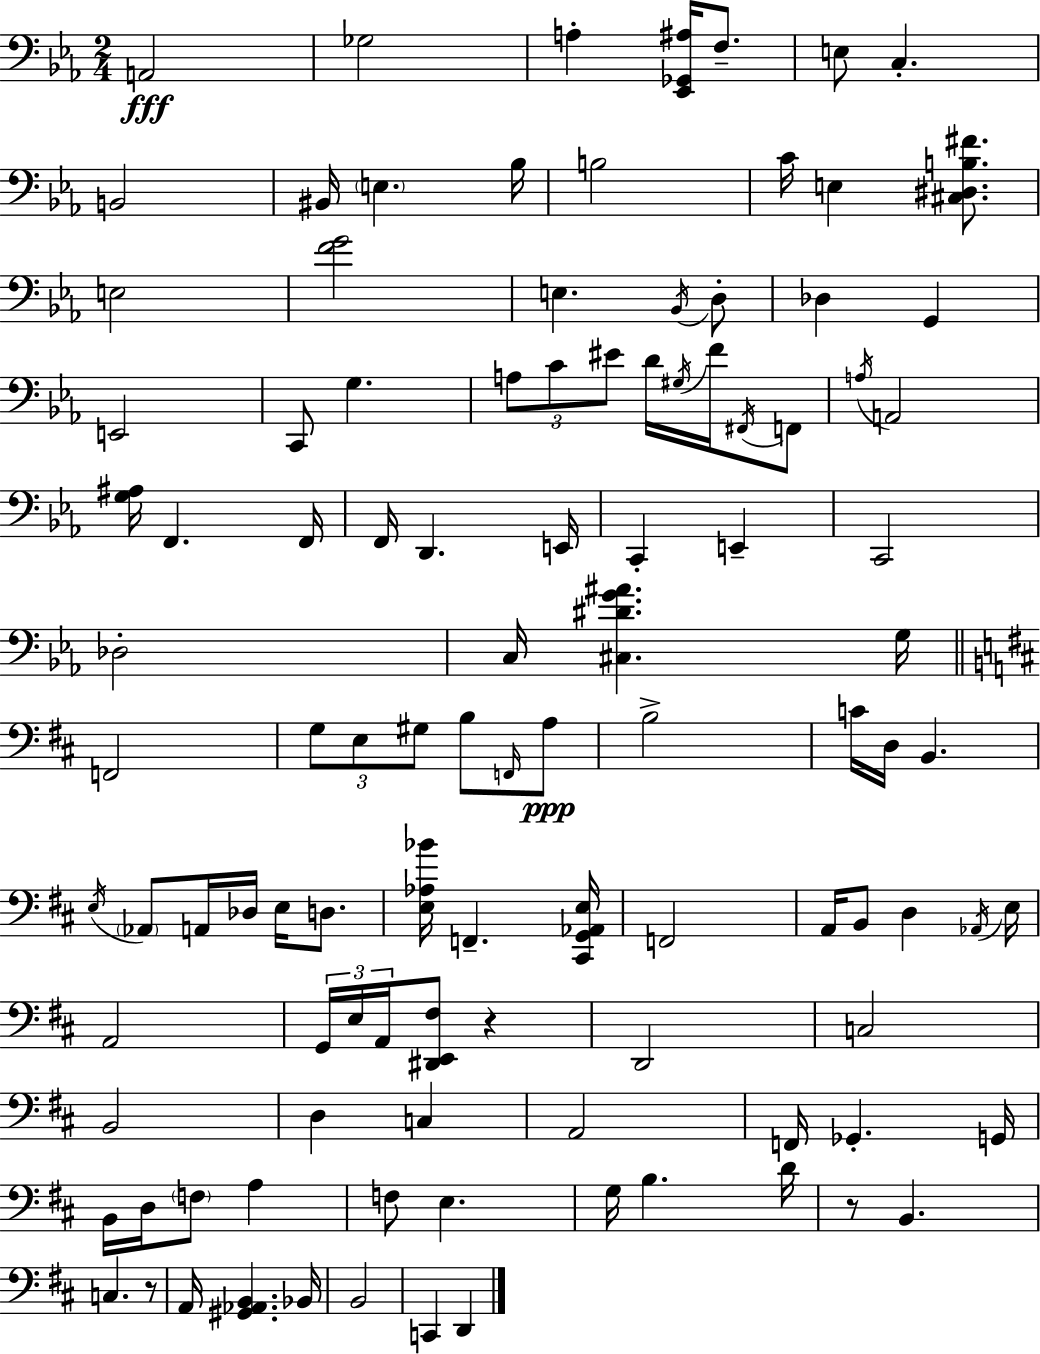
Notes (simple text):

A2/h Gb3/h A3/q [Eb2,Gb2,A#3]/s F3/e. E3/e C3/q. B2/h B#2/s E3/q. Bb3/s B3/h C4/s E3/q [C#3,D#3,B3,F#4]/e. E3/h [F4,G4]/h E3/q. {Bb2/s} D3/e Db3/q G2/q E2/h C2/e G3/q. 3(A3/e C4/e E#4/e) D4/s {G#3/s} F4/s {F#2/s} F2/e {A3/s} A2/h [G3,A#3]/s F2/q. F2/s F2/s D2/q. E2/s C2/q E2/q C2/h Db3/h C3/s [C#3,D#4,G4,A#4]/q. G3/s F2/h 3(G3/e E3/e G#3/e) B3/e {F2/s} A3/e B3/h C4/s D3/s B2/q. {E3/s} Ab2/e A2/s Db3/s E3/s D3/e. [E3,Ab3,Bb4]/s F2/q. [C#2,G2,Ab2,E3]/s F2/h A2/s B2/e D3/q {Ab2/s} E3/s A2/h 3(G2/s E3/s A2/s) [D#2,E2,F#3]/e R/q D2/h C3/h B2/h D3/q C3/q A2/h F2/s Gb2/q. G2/s B2/s D3/s F3/e A3/q F3/e E3/q. G3/s B3/q. D4/s R/e B2/q. C3/q. R/e A2/s [G#2,Ab2,B2]/q. Bb2/s B2/h C2/q D2/q